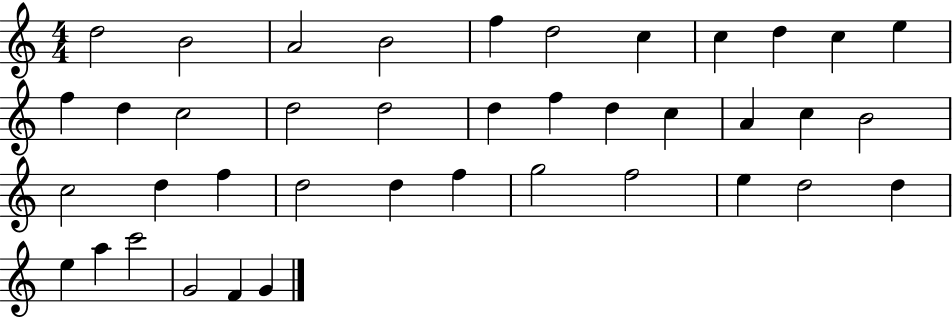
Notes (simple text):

D5/h B4/h A4/h B4/h F5/q D5/h C5/q C5/q D5/q C5/q E5/q F5/q D5/q C5/h D5/h D5/h D5/q F5/q D5/q C5/q A4/q C5/q B4/h C5/h D5/q F5/q D5/h D5/q F5/q G5/h F5/h E5/q D5/h D5/q E5/q A5/q C6/h G4/h F4/q G4/q